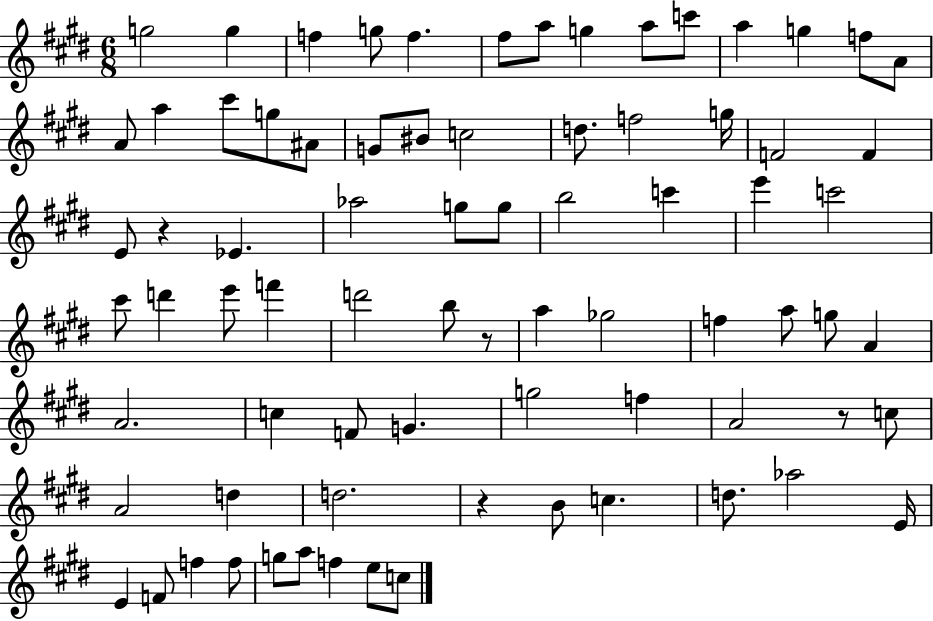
{
  \clef treble
  \numericTimeSignature
  \time 6/8
  \key e \major
  g''2 g''4 | f''4 g''8 f''4. | fis''8 a''8 g''4 a''8 c'''8 | a''4 g''4 f''8 a'8 | \break a'8 a''4 cis'''8 g''8 ais'8 | g'8 bis'8 c''2 | d''8. f''2 g''16 | f'2 f'4 | \break e'8 r4 ees'4. | aes''2 g''8 g''8 | b''2 c'''4 | e'''4 c'''2 | \break cis'''8 d'''4 e'''8 f'''4 | d'''2 b''8 r8 | a''4 ges''2 | f''4 a''8 g''8 a'4 | \break a'2. | c''4 f'8 g'4. | g''2 f''4 | a'2 r8 c''8 | \break a'2 d''4 | d''2. | r4 b'8 c''4. | d''8. aes''2 e'16 | \break e'4 f'8 f''4 f''8 | g''8 a''8 f''4 e''8 c''8 | \bar "|."
}